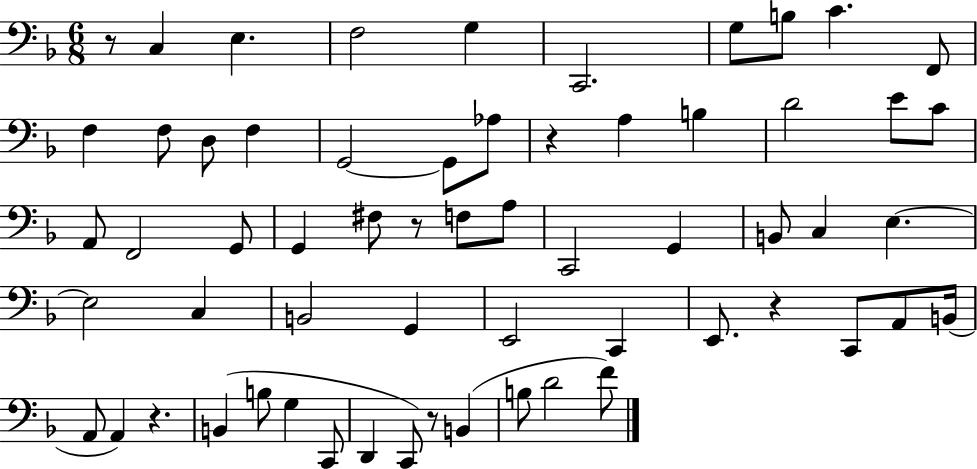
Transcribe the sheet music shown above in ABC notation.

X:1
T:
M:6/8
L:1/8
K:F clef=bass
z C,2 E,3 | F,4 G,2 | C,,6 | G, =B, C3 F,, |
F,2 F, D, F,2 | G,,4- G,, _A, | z2 A,2 =B,2 | D4 E C |
A,, F,,4 G,, | G,,2 ^F, z =F, A, | C,,4 G,,2 | =B,, C,2 E,3- |
E,4 C,2 | =B,,4 G,,2 | E,,4 C,,2 | E,,3/2 z2 C,, A,, (=B,,/2 |
A,, A,,2) z3 | (=B,,2 =B, G,2 C,, | D,,2 C,,) z (=B,,2 | =B, D4 F) |]